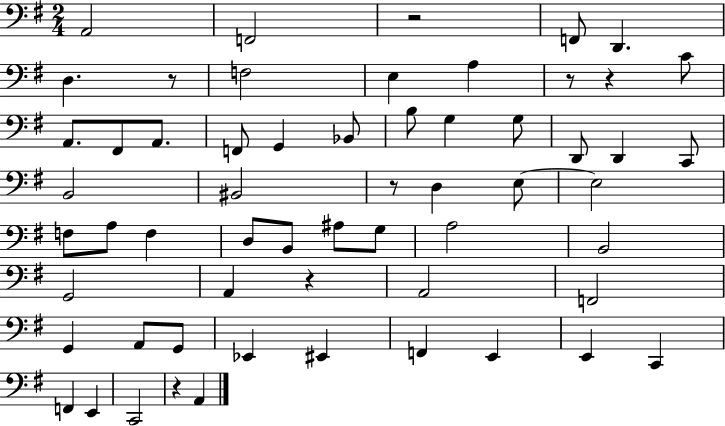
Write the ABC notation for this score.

X:1
T:
M:2/4
L:1/8
K:G clef=bass
A,,4 | =F,,4 | z4 | =F,, D,,3 |
D,3 z | =F,4 | E,2 A,2 | z z2 C |
A,,3/2 F,, A,,3/2 | =F,, G,,2 _B,, | B, G,2 G, | D,, D,,2 C,, |
B,,4 | ^B,,4 | z D,2 E,- | E,4 |
=F, A, =F,2 | D, B,, ^A, G, | A,4 | B,,4 |
G,,4 | A,,2 z2 | A,,4 | =F,,4 |
G,,2 A,, G,, | _E,,2 ^E,,2 | =F,,2 E,,2 | E,,2 C,,2 |
=F,,2 E,,2 | C,,4 | z2 A,,2 |]